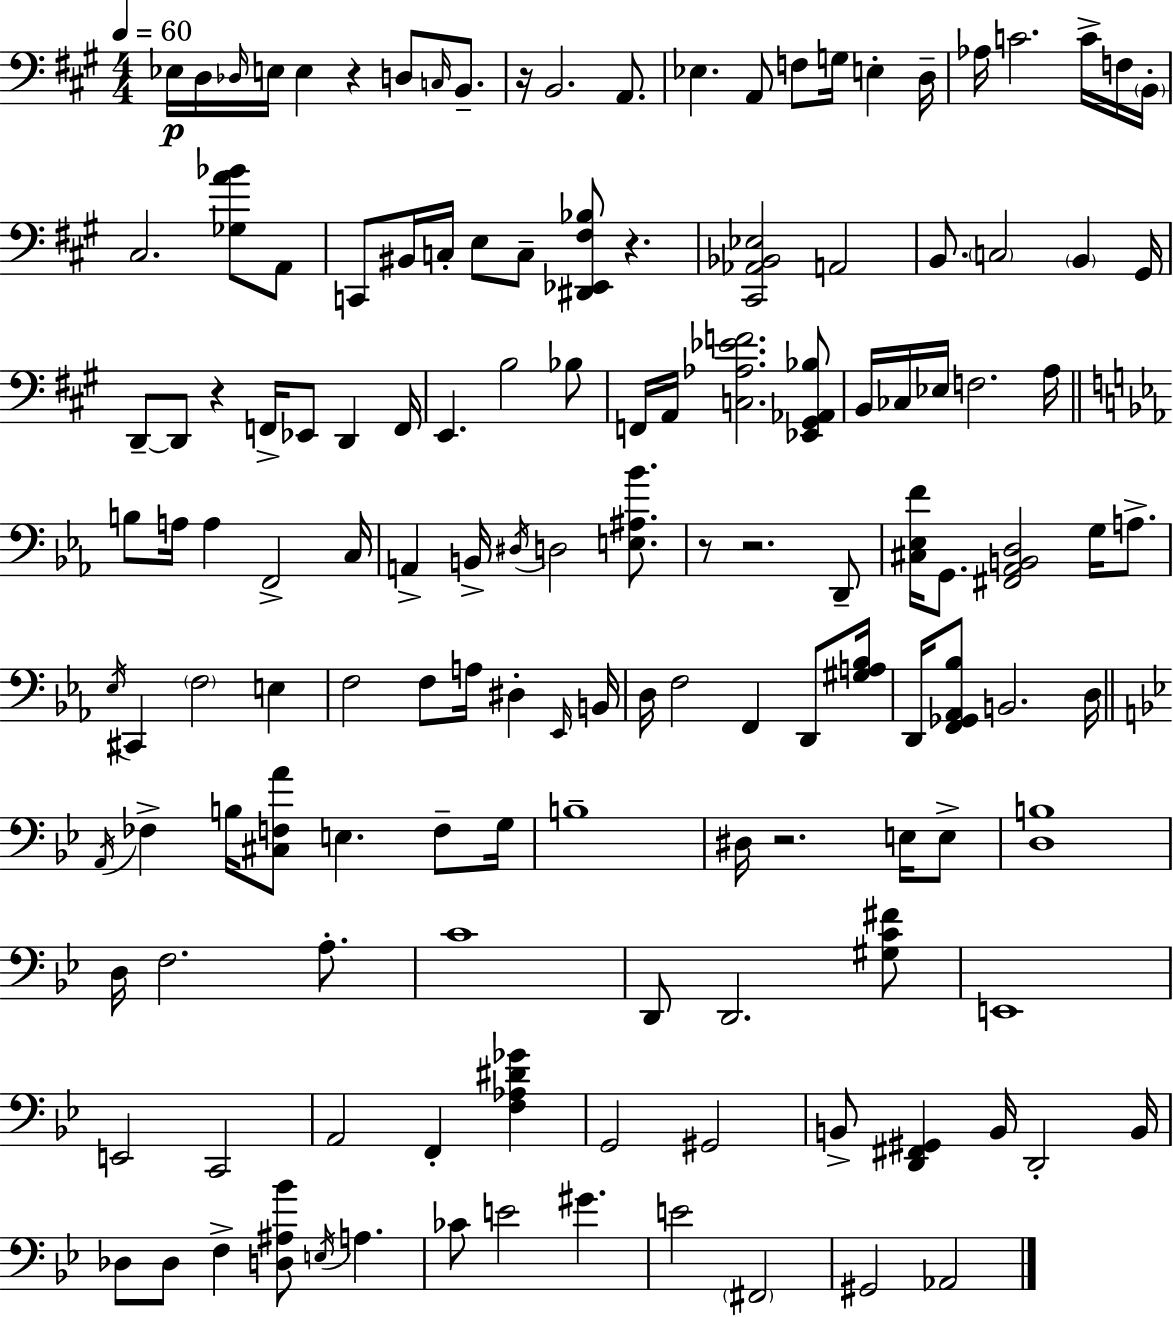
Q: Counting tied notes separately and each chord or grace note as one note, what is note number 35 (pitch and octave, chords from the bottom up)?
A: B2